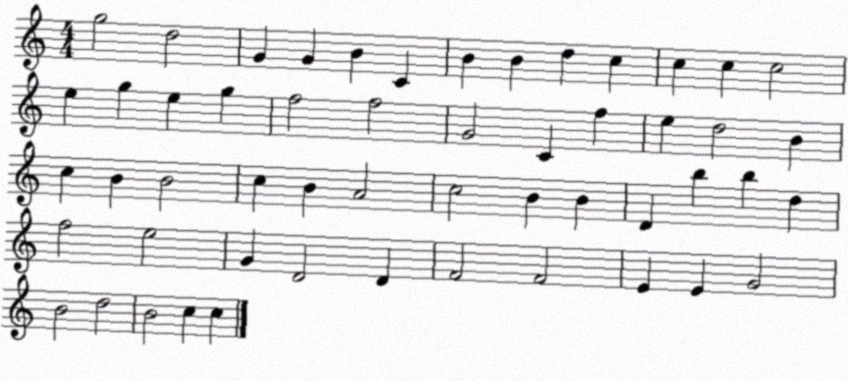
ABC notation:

X:1
T:
M:4/4
L:1/8
K:C
g4 d4 | G2 G2 B2 C2 | B2 B2 d2 c2 | c2 c2 c4 |
e2 g2 e2 g2 | f4 f4 | G4 C2 f2 | e2 d4 B2 |
c2 B2 B4 | c2 B2 A4 | c4 B2 B2 | D2 b2 b2 d2 |
f4 e4 | G2 D4 D2 | F4 F4 | E2 E2 G4 |
B4 d4 | B4 c2 c2 |]